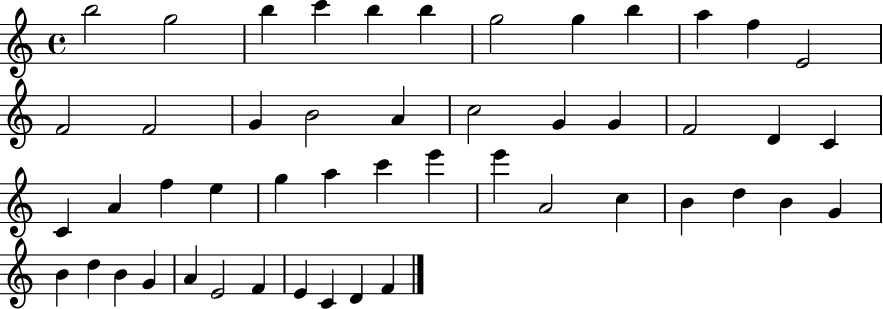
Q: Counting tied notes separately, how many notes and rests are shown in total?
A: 49